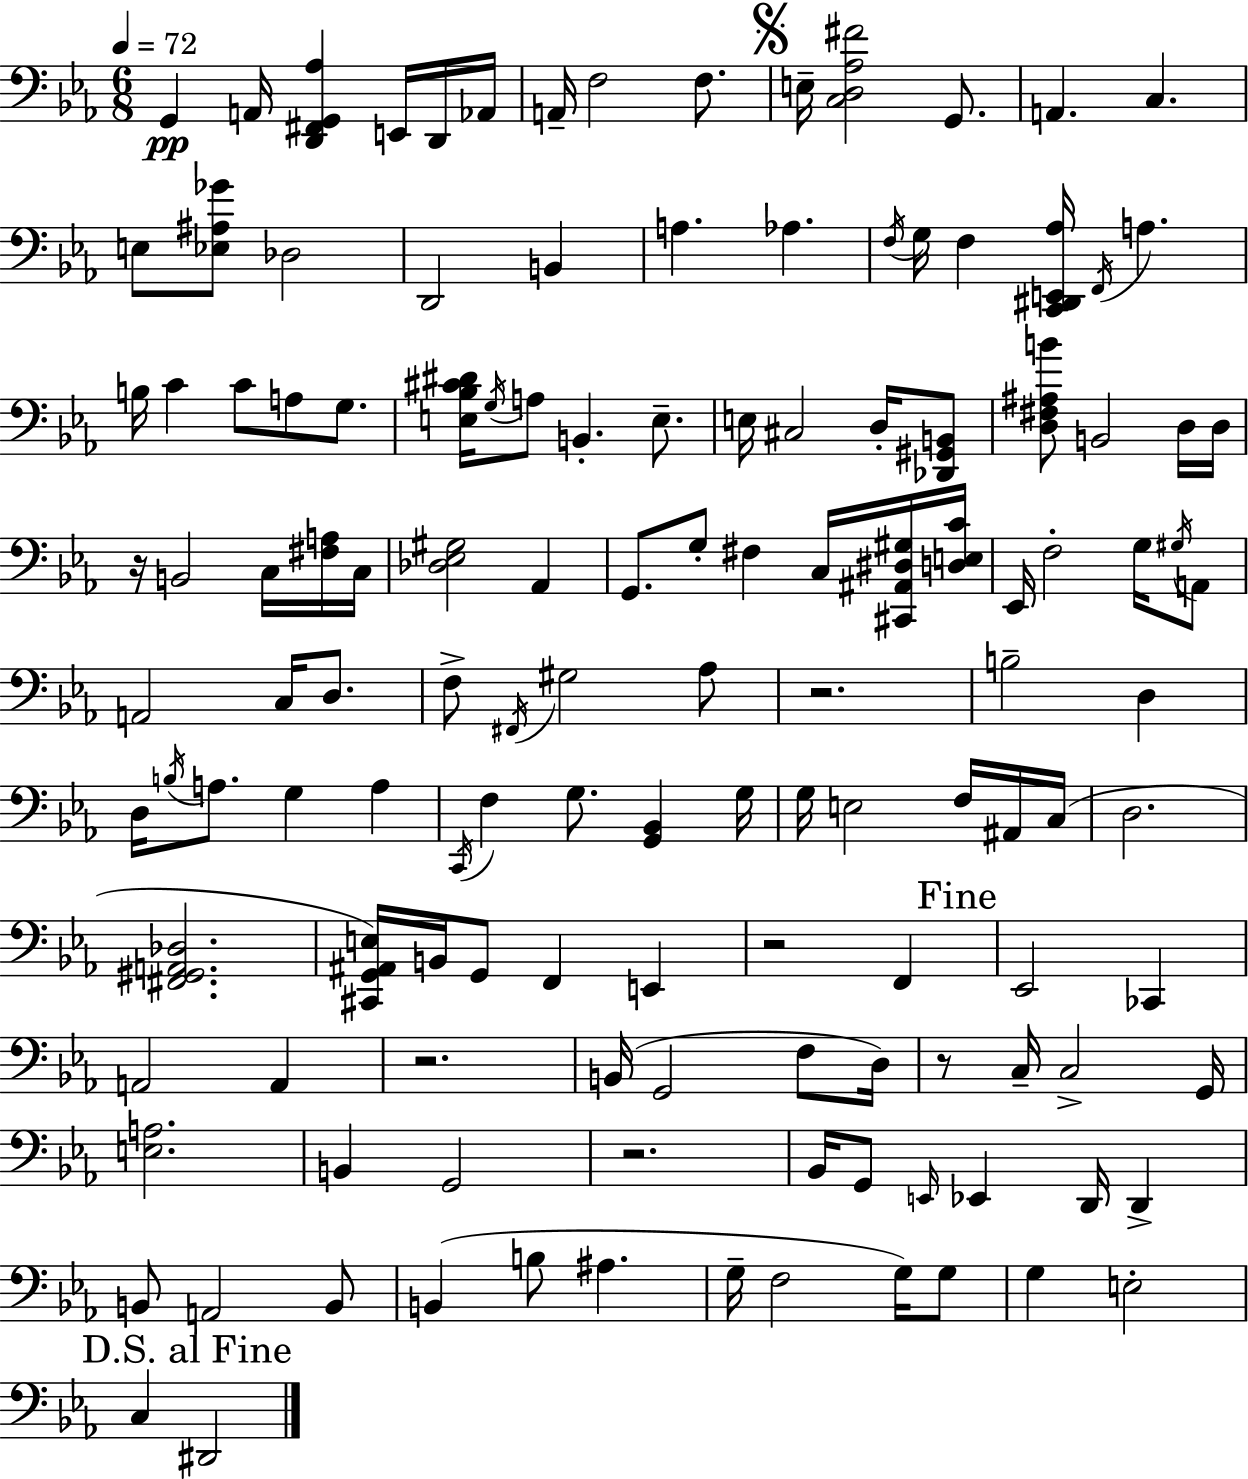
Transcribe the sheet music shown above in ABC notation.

X:1
T:
M:6/8
L:1/8
Q:1/4=72
K:Eb clef=bass
!pp!G,,2 =A,,/2 [D,,^F,,G,,_A,]2 =E,,/2 D,,/2 _A,,/2 | !tenuto!=A,,/2 F,4 F,3/2 !segno!| !tenuto!=E,/2 [C,D,A,^F]4 G,,3/2 | =A,,3 C,3 |
=E, [_E,^A,_G] _D,4 | D,,4 =B,,2 | =A,3 _A,3 | {/F,/2} G,/2 F,2 [C,,^D,,=E,,A,]/2 {/F,,/2} =A,3 |
=B,/2 C2 C =A, G,3/2 | [=E,B,^C^D]/2 {/G,/2} =A, .=B,,3 !tenuto!=E,3/2 | =E,/2 ^C,4 .D,/2 [_D,,^G,,=B,,] | [D,^F,^A,=B] =B,,4 D,/2 D,/2 |
z/2 =B,,4 C,/2 [^F,=A,]/2 C,/2 | [_D,E,^G,]4 A,,2 | G,,3/2 .G, ^F,2 C,/2 [^C,,^A,,^D,^G,]/2 [=D,=E,=C]/2 | E,,/2 .F,4 G,/2 {/^G,/2} =A,, |
=A,,4 C,/2 D,3/2 | !accent!F, {/^F,,/2} ^G,4 A, | z6 | !tenuto!=B,4 D,2 |
D,/2 {/=B,/2} =A,3/2 G,2 =A,2 | {/C,,/2} F,2 G,3/2 [G,,B,,]2 G,/2 | G,/2 =E,4 F,/2 ^A,,/2 (C,/2 | D,6 |
[^F,,^G,,=A,,_D,]6 | [^C,,G,,^A,,=E,]/2) =B,,/2 G,, F,,2 =E,,2 | z4 F,,2 "^Fine"| E,,4 _C,,2 |
=A,,4 =A,,2 | z6 | (=B,,/2 G,,4 F, D,/2) | z !tenuto!C,/2 !accent!C,4 G,,/2 |
[=E,=A,]6 | =B,,2 G,,4 | z6 | B,,/2 G,, {=E,,/2} _E,,2 D,,/2 !accent!D,,2 |
=B,, =A,,4 =B,, | (=B,,2 =B, ^A,3 | !tenuto!G,/2 F,4 G,/2) G, | G,2 .=E,4 |
C,2 ^D,,4 "^D.S. al Fine"|]